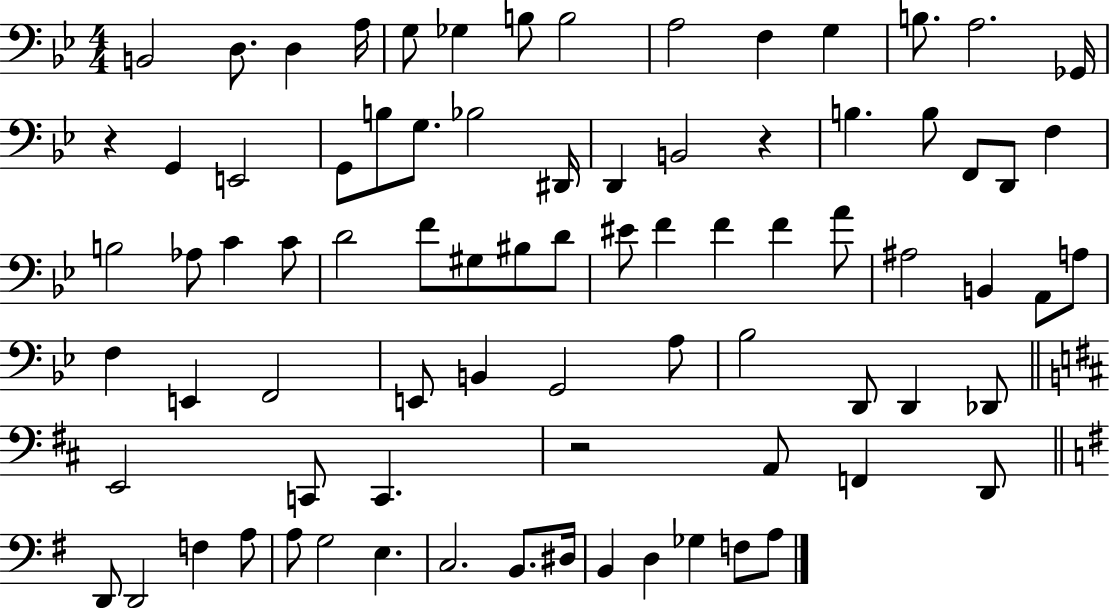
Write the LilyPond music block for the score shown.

{
  \clef bass
  \numericTimeSignature
  \time 4/4
  \key bes \major
  b,2 d8. d4 a16 | g8 ges4 b8 b2 | a2 f4 g4 | b8. a2. ges,16 | \break r4 g,4 e,2 | g,8 b8 g8. bes2 dis,16 | d,4 b,2 r4 | b4. b8 f,8 d,8 f4 | \break b2 aes8 c'4 c'8 | d'2 f'8 gis8 bis8 d'8 | eis'8 f'4 f'4 f'4 a'8 | ais2 b,4 a,8 a8 | \break f4 e,4 f,2 | e,8 b,4 g,2 a8 | bes2 d,8 d,4 des,8 | \bar "||" \break \key b \minor e,2 c,8 c,4. | r2 a,8 f,4 d,8 | \bar "||" \break \key e \minor d,8 d,2 f4 a8 | a8 g2 e4. | c2. b,8. dis16 | b,4 d4 ges4 f8 a8 | \break \bar "|."
}